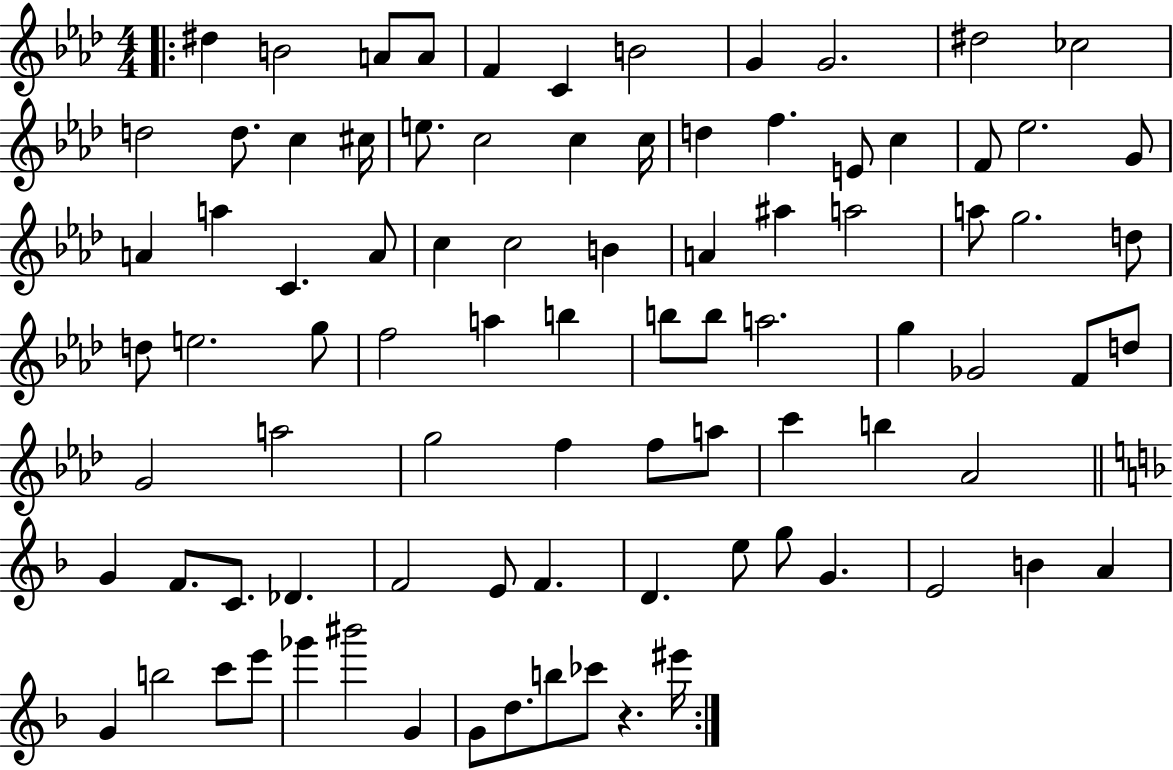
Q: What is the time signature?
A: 4/4